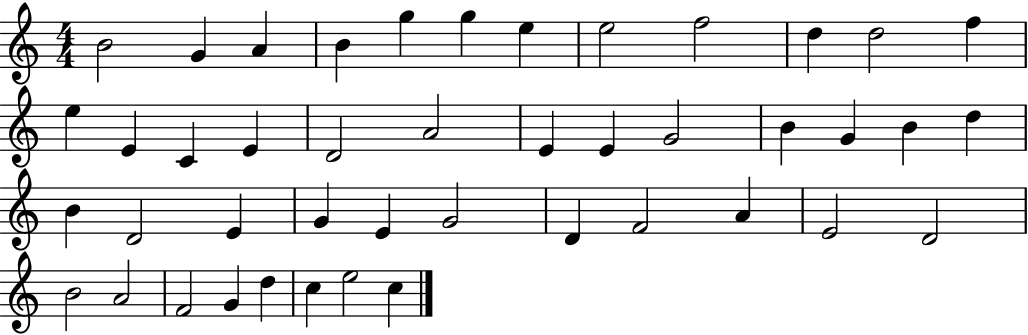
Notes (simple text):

B4/h G4/q A4/q B4/q G5/q G5/q E5/q E5/h F5/h D5/q D5/h F5/q E5/q E4/q C4/q E4/q D4/h A4/h E4/q E4/q G4/h B4/q G4/q B4/q D5/q B4/q D4/h E4/q G4/q E4/q G4/h D4/q F4/h A4/q E4/h D4/h B4/h A4/h F4/h G4/q D5/q C5/q E5/h C5/q